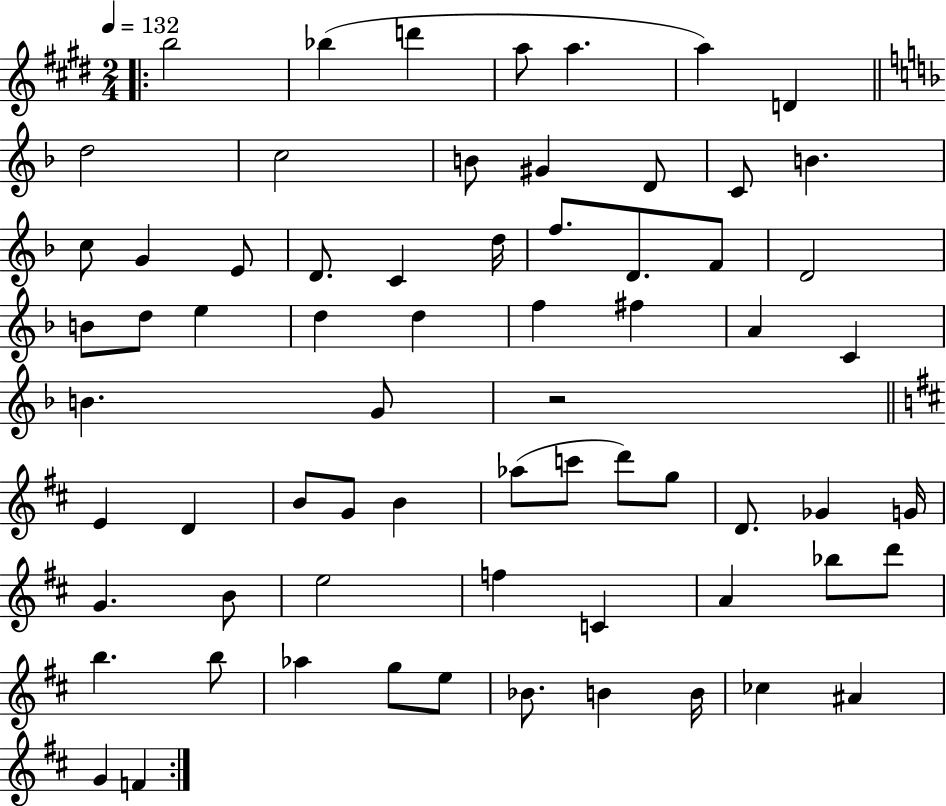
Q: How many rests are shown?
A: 1